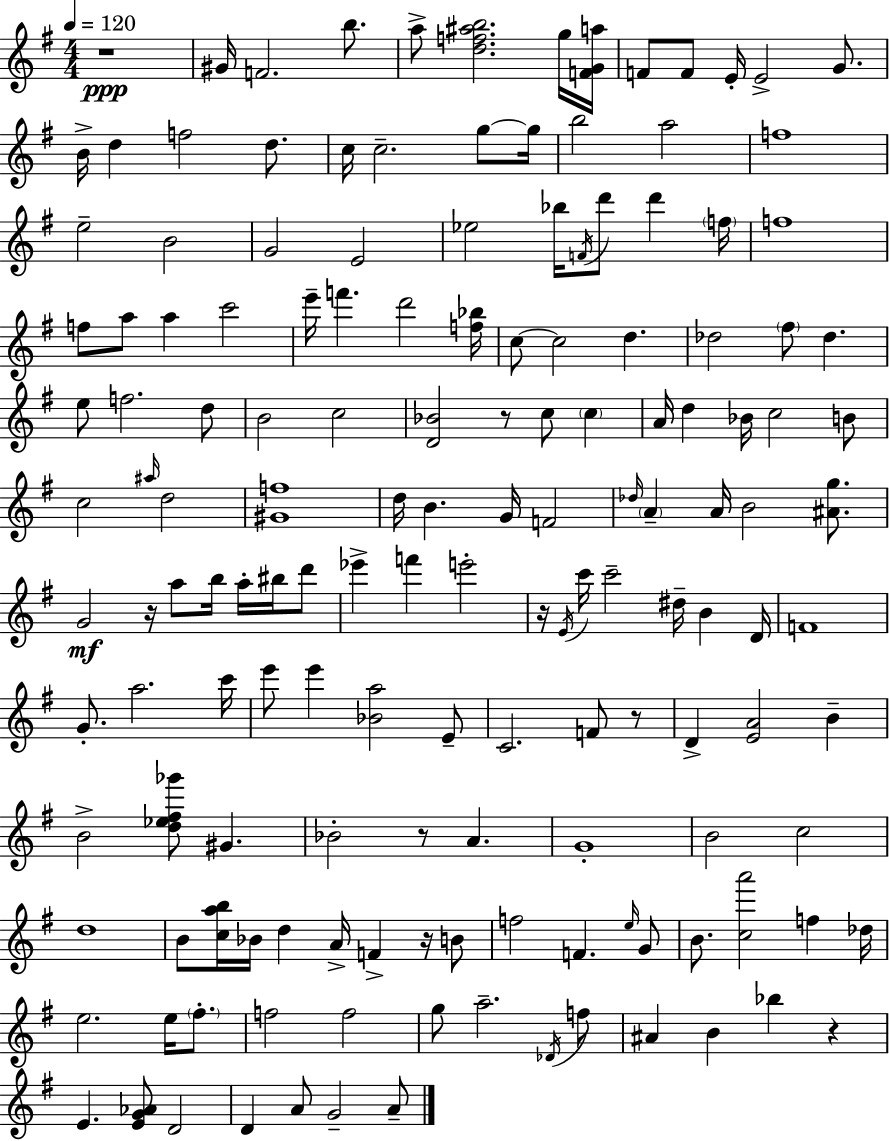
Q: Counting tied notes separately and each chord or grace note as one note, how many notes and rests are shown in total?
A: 153